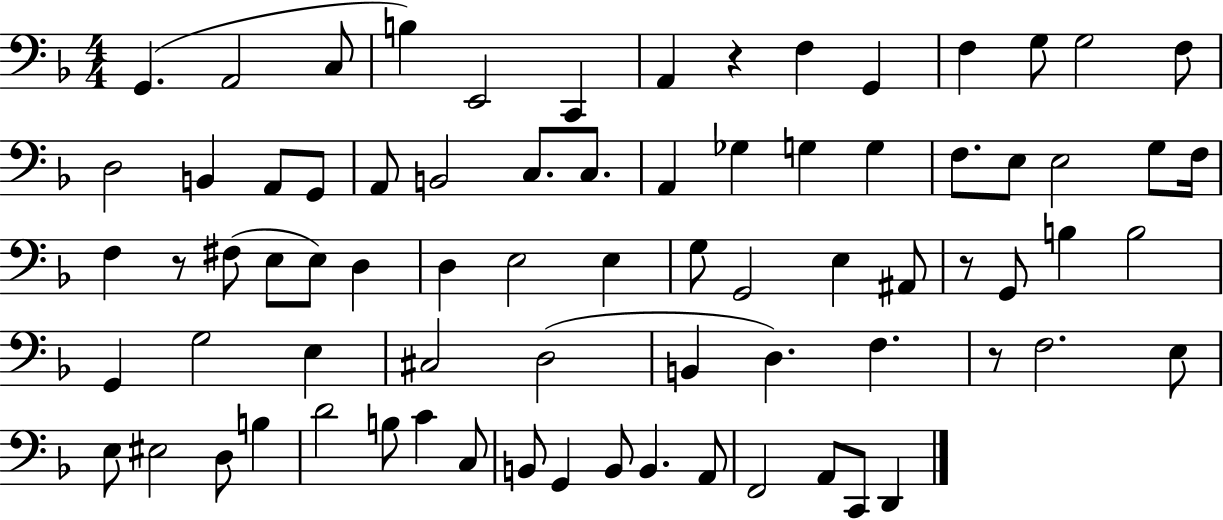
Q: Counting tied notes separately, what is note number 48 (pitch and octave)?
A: E3